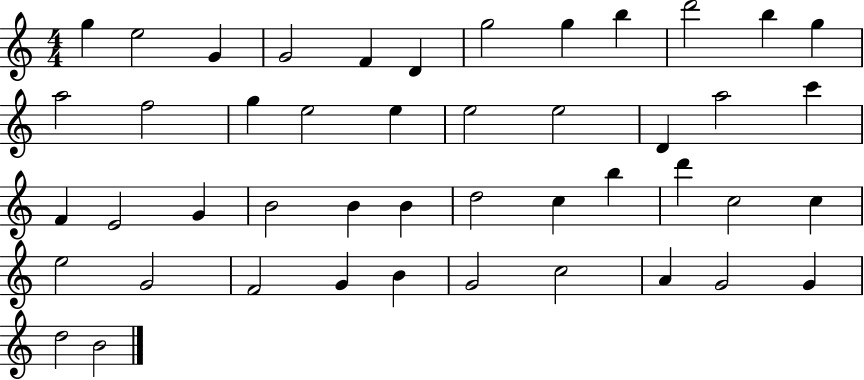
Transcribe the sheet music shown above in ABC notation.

X:1
T:
M:4/4
L:1/8
K:C
g2 e4 G2 | G4 F2 D2 | g4 g2 b2 | d'4 b2 g2 |
a4 f4 | g2 e4 e2 | e4 e4 | D2 a4 c'2 |
F2 E4 G2 | B4 B2 B2 | d4 c2 b2 | d'2 c4 c2 |
e4 G4 | F4 G2 B2 | G4 c4 | A2 G4 G2 |
d4 B4 |]